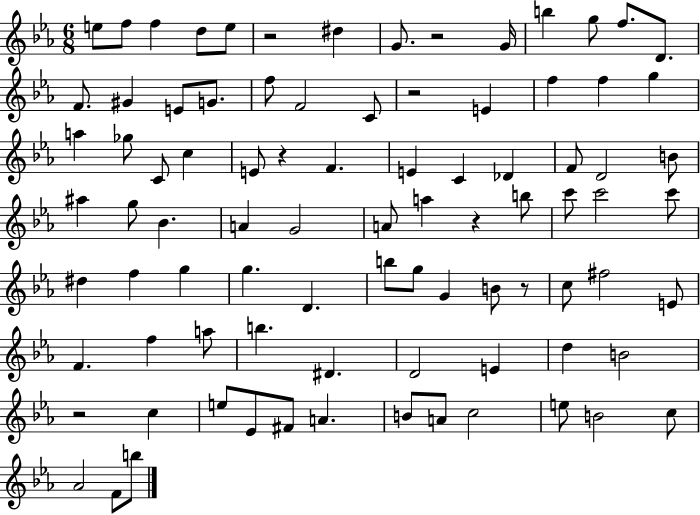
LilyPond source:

{
  \clef treble
  \numericTimeSignature
  \time 6/8
  \key ees \major
  e''8 f''8 f''4 d''8 e''8 | r2 dis''4 | g'8. r2 g'16 | b''4 g''8 f''8. d'8. | \break f'8. gis'4 e'8 g'8. | f''8 f'2 c'8 | r2 e'4 | f''4 f''4 g''4 | \break a''4 ges''8 c'8 c''4 | e'8 r4 f'4. | e'4 c'4 des'4 | f'8 d'2 b'8 | \break ais''4 g''8 bes'4. | a'4 g'2 | a'8 a''4 r4 b''8 | c'''8 c'''2 c'''8 | \break dis''4 f''4 g''4 | g''4. d'4. | b''8 g''8 g'4 b'8 r8 | c''8 fis''2 e'8 | \break f'4. f''4 a''8 | b''4. dis'4. | d'2 e'4 | d''4 b'2 | \break r2 c''4 | e''8 ees'8 fis'8 a'4. | b'8 a'8 c''2 | e''8 b'2 c''8 | \break aes'2 f'8 b''8 | \bar "|."
}